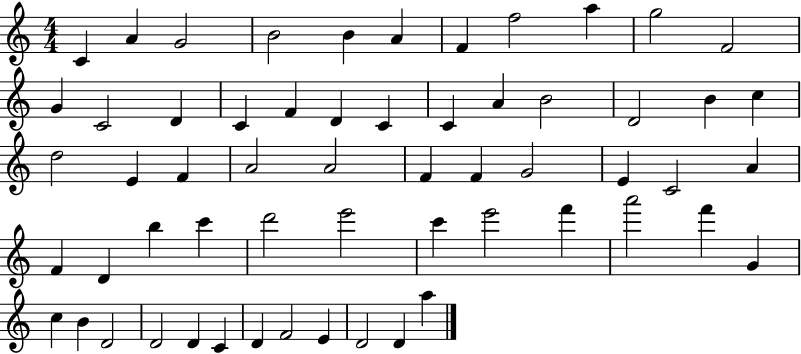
X:1
T:
M:4/4
L:1/8
K:C
C2 A2 G4 | B4 B2 A2 | F2 f4 a2 | g4 F4 |
G2 C4 D2 | C2 F2 D2 C2 | C2 A2 B4 | D4 B2 c2 |
d4 E2 F2 | A4 A4 | F2 F2 G4 | E2 C4 A2 |
F2 D2 b2 c'2 | d'4 e'4 | c'2 e'4 f'2 | a'4 f'2 G2 |
c2 B2 D4 | D4 D2 C2 | D2 F4 E2 | D4 D2 a2 |]